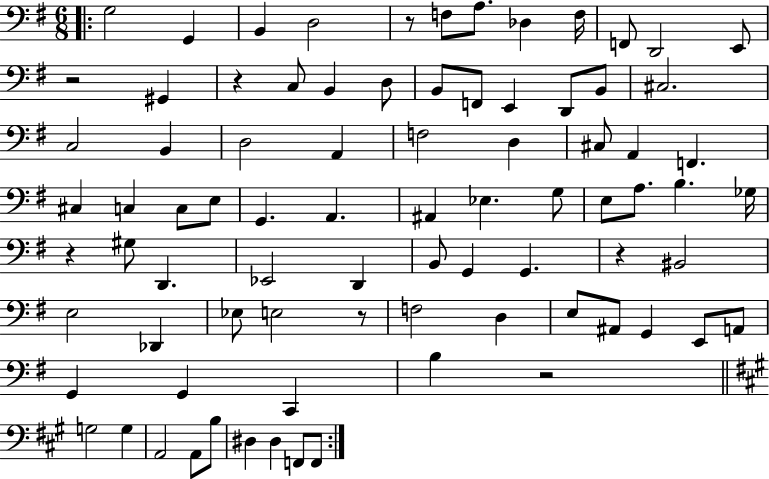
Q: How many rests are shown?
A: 7